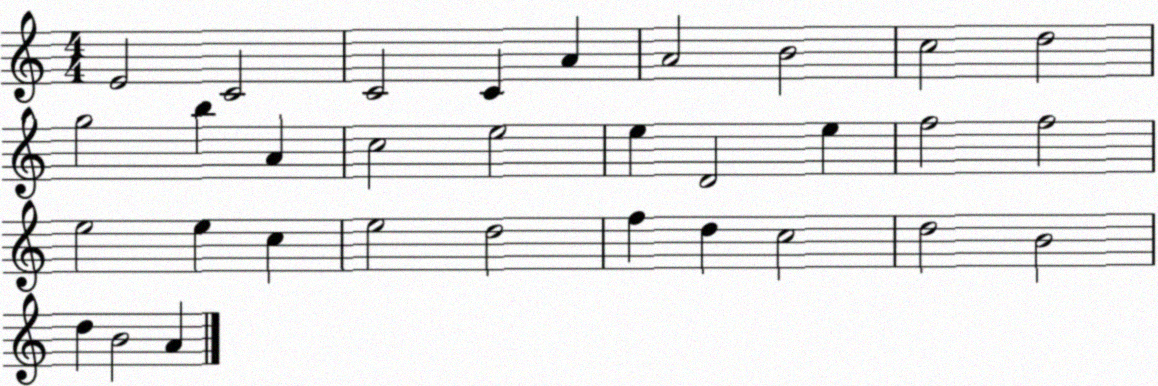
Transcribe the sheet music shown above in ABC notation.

X:1
T:
M:4/4
L:1/8
K:C
E4 C4 | C4 C2 A2 | A4 B4 | c4 d4 |
g4 b2 A2 | c4 e4 | e2 D4 e2 | f4 f4 |
e4 e2 c2 | e4 d4 | f2 d2 c4 | d4 B4 |
d2 B4 A2 |]